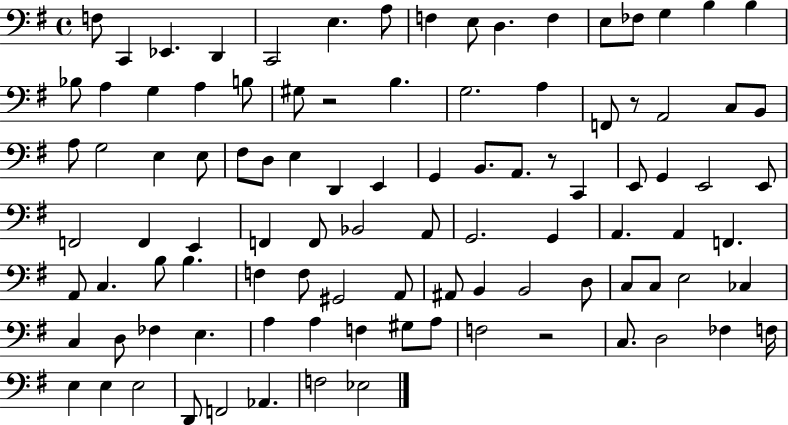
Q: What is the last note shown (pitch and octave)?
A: Eb3